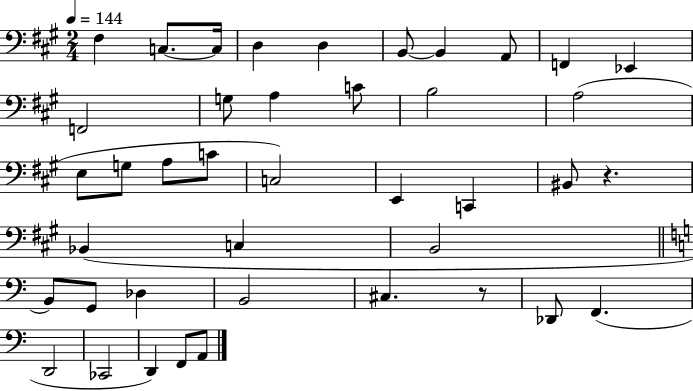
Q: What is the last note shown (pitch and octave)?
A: A2